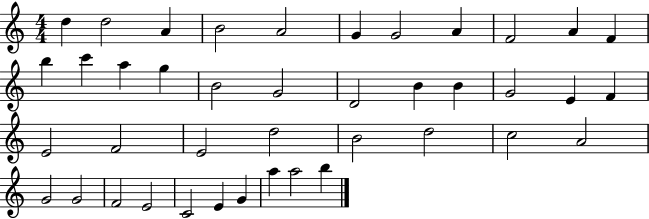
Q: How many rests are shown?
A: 0